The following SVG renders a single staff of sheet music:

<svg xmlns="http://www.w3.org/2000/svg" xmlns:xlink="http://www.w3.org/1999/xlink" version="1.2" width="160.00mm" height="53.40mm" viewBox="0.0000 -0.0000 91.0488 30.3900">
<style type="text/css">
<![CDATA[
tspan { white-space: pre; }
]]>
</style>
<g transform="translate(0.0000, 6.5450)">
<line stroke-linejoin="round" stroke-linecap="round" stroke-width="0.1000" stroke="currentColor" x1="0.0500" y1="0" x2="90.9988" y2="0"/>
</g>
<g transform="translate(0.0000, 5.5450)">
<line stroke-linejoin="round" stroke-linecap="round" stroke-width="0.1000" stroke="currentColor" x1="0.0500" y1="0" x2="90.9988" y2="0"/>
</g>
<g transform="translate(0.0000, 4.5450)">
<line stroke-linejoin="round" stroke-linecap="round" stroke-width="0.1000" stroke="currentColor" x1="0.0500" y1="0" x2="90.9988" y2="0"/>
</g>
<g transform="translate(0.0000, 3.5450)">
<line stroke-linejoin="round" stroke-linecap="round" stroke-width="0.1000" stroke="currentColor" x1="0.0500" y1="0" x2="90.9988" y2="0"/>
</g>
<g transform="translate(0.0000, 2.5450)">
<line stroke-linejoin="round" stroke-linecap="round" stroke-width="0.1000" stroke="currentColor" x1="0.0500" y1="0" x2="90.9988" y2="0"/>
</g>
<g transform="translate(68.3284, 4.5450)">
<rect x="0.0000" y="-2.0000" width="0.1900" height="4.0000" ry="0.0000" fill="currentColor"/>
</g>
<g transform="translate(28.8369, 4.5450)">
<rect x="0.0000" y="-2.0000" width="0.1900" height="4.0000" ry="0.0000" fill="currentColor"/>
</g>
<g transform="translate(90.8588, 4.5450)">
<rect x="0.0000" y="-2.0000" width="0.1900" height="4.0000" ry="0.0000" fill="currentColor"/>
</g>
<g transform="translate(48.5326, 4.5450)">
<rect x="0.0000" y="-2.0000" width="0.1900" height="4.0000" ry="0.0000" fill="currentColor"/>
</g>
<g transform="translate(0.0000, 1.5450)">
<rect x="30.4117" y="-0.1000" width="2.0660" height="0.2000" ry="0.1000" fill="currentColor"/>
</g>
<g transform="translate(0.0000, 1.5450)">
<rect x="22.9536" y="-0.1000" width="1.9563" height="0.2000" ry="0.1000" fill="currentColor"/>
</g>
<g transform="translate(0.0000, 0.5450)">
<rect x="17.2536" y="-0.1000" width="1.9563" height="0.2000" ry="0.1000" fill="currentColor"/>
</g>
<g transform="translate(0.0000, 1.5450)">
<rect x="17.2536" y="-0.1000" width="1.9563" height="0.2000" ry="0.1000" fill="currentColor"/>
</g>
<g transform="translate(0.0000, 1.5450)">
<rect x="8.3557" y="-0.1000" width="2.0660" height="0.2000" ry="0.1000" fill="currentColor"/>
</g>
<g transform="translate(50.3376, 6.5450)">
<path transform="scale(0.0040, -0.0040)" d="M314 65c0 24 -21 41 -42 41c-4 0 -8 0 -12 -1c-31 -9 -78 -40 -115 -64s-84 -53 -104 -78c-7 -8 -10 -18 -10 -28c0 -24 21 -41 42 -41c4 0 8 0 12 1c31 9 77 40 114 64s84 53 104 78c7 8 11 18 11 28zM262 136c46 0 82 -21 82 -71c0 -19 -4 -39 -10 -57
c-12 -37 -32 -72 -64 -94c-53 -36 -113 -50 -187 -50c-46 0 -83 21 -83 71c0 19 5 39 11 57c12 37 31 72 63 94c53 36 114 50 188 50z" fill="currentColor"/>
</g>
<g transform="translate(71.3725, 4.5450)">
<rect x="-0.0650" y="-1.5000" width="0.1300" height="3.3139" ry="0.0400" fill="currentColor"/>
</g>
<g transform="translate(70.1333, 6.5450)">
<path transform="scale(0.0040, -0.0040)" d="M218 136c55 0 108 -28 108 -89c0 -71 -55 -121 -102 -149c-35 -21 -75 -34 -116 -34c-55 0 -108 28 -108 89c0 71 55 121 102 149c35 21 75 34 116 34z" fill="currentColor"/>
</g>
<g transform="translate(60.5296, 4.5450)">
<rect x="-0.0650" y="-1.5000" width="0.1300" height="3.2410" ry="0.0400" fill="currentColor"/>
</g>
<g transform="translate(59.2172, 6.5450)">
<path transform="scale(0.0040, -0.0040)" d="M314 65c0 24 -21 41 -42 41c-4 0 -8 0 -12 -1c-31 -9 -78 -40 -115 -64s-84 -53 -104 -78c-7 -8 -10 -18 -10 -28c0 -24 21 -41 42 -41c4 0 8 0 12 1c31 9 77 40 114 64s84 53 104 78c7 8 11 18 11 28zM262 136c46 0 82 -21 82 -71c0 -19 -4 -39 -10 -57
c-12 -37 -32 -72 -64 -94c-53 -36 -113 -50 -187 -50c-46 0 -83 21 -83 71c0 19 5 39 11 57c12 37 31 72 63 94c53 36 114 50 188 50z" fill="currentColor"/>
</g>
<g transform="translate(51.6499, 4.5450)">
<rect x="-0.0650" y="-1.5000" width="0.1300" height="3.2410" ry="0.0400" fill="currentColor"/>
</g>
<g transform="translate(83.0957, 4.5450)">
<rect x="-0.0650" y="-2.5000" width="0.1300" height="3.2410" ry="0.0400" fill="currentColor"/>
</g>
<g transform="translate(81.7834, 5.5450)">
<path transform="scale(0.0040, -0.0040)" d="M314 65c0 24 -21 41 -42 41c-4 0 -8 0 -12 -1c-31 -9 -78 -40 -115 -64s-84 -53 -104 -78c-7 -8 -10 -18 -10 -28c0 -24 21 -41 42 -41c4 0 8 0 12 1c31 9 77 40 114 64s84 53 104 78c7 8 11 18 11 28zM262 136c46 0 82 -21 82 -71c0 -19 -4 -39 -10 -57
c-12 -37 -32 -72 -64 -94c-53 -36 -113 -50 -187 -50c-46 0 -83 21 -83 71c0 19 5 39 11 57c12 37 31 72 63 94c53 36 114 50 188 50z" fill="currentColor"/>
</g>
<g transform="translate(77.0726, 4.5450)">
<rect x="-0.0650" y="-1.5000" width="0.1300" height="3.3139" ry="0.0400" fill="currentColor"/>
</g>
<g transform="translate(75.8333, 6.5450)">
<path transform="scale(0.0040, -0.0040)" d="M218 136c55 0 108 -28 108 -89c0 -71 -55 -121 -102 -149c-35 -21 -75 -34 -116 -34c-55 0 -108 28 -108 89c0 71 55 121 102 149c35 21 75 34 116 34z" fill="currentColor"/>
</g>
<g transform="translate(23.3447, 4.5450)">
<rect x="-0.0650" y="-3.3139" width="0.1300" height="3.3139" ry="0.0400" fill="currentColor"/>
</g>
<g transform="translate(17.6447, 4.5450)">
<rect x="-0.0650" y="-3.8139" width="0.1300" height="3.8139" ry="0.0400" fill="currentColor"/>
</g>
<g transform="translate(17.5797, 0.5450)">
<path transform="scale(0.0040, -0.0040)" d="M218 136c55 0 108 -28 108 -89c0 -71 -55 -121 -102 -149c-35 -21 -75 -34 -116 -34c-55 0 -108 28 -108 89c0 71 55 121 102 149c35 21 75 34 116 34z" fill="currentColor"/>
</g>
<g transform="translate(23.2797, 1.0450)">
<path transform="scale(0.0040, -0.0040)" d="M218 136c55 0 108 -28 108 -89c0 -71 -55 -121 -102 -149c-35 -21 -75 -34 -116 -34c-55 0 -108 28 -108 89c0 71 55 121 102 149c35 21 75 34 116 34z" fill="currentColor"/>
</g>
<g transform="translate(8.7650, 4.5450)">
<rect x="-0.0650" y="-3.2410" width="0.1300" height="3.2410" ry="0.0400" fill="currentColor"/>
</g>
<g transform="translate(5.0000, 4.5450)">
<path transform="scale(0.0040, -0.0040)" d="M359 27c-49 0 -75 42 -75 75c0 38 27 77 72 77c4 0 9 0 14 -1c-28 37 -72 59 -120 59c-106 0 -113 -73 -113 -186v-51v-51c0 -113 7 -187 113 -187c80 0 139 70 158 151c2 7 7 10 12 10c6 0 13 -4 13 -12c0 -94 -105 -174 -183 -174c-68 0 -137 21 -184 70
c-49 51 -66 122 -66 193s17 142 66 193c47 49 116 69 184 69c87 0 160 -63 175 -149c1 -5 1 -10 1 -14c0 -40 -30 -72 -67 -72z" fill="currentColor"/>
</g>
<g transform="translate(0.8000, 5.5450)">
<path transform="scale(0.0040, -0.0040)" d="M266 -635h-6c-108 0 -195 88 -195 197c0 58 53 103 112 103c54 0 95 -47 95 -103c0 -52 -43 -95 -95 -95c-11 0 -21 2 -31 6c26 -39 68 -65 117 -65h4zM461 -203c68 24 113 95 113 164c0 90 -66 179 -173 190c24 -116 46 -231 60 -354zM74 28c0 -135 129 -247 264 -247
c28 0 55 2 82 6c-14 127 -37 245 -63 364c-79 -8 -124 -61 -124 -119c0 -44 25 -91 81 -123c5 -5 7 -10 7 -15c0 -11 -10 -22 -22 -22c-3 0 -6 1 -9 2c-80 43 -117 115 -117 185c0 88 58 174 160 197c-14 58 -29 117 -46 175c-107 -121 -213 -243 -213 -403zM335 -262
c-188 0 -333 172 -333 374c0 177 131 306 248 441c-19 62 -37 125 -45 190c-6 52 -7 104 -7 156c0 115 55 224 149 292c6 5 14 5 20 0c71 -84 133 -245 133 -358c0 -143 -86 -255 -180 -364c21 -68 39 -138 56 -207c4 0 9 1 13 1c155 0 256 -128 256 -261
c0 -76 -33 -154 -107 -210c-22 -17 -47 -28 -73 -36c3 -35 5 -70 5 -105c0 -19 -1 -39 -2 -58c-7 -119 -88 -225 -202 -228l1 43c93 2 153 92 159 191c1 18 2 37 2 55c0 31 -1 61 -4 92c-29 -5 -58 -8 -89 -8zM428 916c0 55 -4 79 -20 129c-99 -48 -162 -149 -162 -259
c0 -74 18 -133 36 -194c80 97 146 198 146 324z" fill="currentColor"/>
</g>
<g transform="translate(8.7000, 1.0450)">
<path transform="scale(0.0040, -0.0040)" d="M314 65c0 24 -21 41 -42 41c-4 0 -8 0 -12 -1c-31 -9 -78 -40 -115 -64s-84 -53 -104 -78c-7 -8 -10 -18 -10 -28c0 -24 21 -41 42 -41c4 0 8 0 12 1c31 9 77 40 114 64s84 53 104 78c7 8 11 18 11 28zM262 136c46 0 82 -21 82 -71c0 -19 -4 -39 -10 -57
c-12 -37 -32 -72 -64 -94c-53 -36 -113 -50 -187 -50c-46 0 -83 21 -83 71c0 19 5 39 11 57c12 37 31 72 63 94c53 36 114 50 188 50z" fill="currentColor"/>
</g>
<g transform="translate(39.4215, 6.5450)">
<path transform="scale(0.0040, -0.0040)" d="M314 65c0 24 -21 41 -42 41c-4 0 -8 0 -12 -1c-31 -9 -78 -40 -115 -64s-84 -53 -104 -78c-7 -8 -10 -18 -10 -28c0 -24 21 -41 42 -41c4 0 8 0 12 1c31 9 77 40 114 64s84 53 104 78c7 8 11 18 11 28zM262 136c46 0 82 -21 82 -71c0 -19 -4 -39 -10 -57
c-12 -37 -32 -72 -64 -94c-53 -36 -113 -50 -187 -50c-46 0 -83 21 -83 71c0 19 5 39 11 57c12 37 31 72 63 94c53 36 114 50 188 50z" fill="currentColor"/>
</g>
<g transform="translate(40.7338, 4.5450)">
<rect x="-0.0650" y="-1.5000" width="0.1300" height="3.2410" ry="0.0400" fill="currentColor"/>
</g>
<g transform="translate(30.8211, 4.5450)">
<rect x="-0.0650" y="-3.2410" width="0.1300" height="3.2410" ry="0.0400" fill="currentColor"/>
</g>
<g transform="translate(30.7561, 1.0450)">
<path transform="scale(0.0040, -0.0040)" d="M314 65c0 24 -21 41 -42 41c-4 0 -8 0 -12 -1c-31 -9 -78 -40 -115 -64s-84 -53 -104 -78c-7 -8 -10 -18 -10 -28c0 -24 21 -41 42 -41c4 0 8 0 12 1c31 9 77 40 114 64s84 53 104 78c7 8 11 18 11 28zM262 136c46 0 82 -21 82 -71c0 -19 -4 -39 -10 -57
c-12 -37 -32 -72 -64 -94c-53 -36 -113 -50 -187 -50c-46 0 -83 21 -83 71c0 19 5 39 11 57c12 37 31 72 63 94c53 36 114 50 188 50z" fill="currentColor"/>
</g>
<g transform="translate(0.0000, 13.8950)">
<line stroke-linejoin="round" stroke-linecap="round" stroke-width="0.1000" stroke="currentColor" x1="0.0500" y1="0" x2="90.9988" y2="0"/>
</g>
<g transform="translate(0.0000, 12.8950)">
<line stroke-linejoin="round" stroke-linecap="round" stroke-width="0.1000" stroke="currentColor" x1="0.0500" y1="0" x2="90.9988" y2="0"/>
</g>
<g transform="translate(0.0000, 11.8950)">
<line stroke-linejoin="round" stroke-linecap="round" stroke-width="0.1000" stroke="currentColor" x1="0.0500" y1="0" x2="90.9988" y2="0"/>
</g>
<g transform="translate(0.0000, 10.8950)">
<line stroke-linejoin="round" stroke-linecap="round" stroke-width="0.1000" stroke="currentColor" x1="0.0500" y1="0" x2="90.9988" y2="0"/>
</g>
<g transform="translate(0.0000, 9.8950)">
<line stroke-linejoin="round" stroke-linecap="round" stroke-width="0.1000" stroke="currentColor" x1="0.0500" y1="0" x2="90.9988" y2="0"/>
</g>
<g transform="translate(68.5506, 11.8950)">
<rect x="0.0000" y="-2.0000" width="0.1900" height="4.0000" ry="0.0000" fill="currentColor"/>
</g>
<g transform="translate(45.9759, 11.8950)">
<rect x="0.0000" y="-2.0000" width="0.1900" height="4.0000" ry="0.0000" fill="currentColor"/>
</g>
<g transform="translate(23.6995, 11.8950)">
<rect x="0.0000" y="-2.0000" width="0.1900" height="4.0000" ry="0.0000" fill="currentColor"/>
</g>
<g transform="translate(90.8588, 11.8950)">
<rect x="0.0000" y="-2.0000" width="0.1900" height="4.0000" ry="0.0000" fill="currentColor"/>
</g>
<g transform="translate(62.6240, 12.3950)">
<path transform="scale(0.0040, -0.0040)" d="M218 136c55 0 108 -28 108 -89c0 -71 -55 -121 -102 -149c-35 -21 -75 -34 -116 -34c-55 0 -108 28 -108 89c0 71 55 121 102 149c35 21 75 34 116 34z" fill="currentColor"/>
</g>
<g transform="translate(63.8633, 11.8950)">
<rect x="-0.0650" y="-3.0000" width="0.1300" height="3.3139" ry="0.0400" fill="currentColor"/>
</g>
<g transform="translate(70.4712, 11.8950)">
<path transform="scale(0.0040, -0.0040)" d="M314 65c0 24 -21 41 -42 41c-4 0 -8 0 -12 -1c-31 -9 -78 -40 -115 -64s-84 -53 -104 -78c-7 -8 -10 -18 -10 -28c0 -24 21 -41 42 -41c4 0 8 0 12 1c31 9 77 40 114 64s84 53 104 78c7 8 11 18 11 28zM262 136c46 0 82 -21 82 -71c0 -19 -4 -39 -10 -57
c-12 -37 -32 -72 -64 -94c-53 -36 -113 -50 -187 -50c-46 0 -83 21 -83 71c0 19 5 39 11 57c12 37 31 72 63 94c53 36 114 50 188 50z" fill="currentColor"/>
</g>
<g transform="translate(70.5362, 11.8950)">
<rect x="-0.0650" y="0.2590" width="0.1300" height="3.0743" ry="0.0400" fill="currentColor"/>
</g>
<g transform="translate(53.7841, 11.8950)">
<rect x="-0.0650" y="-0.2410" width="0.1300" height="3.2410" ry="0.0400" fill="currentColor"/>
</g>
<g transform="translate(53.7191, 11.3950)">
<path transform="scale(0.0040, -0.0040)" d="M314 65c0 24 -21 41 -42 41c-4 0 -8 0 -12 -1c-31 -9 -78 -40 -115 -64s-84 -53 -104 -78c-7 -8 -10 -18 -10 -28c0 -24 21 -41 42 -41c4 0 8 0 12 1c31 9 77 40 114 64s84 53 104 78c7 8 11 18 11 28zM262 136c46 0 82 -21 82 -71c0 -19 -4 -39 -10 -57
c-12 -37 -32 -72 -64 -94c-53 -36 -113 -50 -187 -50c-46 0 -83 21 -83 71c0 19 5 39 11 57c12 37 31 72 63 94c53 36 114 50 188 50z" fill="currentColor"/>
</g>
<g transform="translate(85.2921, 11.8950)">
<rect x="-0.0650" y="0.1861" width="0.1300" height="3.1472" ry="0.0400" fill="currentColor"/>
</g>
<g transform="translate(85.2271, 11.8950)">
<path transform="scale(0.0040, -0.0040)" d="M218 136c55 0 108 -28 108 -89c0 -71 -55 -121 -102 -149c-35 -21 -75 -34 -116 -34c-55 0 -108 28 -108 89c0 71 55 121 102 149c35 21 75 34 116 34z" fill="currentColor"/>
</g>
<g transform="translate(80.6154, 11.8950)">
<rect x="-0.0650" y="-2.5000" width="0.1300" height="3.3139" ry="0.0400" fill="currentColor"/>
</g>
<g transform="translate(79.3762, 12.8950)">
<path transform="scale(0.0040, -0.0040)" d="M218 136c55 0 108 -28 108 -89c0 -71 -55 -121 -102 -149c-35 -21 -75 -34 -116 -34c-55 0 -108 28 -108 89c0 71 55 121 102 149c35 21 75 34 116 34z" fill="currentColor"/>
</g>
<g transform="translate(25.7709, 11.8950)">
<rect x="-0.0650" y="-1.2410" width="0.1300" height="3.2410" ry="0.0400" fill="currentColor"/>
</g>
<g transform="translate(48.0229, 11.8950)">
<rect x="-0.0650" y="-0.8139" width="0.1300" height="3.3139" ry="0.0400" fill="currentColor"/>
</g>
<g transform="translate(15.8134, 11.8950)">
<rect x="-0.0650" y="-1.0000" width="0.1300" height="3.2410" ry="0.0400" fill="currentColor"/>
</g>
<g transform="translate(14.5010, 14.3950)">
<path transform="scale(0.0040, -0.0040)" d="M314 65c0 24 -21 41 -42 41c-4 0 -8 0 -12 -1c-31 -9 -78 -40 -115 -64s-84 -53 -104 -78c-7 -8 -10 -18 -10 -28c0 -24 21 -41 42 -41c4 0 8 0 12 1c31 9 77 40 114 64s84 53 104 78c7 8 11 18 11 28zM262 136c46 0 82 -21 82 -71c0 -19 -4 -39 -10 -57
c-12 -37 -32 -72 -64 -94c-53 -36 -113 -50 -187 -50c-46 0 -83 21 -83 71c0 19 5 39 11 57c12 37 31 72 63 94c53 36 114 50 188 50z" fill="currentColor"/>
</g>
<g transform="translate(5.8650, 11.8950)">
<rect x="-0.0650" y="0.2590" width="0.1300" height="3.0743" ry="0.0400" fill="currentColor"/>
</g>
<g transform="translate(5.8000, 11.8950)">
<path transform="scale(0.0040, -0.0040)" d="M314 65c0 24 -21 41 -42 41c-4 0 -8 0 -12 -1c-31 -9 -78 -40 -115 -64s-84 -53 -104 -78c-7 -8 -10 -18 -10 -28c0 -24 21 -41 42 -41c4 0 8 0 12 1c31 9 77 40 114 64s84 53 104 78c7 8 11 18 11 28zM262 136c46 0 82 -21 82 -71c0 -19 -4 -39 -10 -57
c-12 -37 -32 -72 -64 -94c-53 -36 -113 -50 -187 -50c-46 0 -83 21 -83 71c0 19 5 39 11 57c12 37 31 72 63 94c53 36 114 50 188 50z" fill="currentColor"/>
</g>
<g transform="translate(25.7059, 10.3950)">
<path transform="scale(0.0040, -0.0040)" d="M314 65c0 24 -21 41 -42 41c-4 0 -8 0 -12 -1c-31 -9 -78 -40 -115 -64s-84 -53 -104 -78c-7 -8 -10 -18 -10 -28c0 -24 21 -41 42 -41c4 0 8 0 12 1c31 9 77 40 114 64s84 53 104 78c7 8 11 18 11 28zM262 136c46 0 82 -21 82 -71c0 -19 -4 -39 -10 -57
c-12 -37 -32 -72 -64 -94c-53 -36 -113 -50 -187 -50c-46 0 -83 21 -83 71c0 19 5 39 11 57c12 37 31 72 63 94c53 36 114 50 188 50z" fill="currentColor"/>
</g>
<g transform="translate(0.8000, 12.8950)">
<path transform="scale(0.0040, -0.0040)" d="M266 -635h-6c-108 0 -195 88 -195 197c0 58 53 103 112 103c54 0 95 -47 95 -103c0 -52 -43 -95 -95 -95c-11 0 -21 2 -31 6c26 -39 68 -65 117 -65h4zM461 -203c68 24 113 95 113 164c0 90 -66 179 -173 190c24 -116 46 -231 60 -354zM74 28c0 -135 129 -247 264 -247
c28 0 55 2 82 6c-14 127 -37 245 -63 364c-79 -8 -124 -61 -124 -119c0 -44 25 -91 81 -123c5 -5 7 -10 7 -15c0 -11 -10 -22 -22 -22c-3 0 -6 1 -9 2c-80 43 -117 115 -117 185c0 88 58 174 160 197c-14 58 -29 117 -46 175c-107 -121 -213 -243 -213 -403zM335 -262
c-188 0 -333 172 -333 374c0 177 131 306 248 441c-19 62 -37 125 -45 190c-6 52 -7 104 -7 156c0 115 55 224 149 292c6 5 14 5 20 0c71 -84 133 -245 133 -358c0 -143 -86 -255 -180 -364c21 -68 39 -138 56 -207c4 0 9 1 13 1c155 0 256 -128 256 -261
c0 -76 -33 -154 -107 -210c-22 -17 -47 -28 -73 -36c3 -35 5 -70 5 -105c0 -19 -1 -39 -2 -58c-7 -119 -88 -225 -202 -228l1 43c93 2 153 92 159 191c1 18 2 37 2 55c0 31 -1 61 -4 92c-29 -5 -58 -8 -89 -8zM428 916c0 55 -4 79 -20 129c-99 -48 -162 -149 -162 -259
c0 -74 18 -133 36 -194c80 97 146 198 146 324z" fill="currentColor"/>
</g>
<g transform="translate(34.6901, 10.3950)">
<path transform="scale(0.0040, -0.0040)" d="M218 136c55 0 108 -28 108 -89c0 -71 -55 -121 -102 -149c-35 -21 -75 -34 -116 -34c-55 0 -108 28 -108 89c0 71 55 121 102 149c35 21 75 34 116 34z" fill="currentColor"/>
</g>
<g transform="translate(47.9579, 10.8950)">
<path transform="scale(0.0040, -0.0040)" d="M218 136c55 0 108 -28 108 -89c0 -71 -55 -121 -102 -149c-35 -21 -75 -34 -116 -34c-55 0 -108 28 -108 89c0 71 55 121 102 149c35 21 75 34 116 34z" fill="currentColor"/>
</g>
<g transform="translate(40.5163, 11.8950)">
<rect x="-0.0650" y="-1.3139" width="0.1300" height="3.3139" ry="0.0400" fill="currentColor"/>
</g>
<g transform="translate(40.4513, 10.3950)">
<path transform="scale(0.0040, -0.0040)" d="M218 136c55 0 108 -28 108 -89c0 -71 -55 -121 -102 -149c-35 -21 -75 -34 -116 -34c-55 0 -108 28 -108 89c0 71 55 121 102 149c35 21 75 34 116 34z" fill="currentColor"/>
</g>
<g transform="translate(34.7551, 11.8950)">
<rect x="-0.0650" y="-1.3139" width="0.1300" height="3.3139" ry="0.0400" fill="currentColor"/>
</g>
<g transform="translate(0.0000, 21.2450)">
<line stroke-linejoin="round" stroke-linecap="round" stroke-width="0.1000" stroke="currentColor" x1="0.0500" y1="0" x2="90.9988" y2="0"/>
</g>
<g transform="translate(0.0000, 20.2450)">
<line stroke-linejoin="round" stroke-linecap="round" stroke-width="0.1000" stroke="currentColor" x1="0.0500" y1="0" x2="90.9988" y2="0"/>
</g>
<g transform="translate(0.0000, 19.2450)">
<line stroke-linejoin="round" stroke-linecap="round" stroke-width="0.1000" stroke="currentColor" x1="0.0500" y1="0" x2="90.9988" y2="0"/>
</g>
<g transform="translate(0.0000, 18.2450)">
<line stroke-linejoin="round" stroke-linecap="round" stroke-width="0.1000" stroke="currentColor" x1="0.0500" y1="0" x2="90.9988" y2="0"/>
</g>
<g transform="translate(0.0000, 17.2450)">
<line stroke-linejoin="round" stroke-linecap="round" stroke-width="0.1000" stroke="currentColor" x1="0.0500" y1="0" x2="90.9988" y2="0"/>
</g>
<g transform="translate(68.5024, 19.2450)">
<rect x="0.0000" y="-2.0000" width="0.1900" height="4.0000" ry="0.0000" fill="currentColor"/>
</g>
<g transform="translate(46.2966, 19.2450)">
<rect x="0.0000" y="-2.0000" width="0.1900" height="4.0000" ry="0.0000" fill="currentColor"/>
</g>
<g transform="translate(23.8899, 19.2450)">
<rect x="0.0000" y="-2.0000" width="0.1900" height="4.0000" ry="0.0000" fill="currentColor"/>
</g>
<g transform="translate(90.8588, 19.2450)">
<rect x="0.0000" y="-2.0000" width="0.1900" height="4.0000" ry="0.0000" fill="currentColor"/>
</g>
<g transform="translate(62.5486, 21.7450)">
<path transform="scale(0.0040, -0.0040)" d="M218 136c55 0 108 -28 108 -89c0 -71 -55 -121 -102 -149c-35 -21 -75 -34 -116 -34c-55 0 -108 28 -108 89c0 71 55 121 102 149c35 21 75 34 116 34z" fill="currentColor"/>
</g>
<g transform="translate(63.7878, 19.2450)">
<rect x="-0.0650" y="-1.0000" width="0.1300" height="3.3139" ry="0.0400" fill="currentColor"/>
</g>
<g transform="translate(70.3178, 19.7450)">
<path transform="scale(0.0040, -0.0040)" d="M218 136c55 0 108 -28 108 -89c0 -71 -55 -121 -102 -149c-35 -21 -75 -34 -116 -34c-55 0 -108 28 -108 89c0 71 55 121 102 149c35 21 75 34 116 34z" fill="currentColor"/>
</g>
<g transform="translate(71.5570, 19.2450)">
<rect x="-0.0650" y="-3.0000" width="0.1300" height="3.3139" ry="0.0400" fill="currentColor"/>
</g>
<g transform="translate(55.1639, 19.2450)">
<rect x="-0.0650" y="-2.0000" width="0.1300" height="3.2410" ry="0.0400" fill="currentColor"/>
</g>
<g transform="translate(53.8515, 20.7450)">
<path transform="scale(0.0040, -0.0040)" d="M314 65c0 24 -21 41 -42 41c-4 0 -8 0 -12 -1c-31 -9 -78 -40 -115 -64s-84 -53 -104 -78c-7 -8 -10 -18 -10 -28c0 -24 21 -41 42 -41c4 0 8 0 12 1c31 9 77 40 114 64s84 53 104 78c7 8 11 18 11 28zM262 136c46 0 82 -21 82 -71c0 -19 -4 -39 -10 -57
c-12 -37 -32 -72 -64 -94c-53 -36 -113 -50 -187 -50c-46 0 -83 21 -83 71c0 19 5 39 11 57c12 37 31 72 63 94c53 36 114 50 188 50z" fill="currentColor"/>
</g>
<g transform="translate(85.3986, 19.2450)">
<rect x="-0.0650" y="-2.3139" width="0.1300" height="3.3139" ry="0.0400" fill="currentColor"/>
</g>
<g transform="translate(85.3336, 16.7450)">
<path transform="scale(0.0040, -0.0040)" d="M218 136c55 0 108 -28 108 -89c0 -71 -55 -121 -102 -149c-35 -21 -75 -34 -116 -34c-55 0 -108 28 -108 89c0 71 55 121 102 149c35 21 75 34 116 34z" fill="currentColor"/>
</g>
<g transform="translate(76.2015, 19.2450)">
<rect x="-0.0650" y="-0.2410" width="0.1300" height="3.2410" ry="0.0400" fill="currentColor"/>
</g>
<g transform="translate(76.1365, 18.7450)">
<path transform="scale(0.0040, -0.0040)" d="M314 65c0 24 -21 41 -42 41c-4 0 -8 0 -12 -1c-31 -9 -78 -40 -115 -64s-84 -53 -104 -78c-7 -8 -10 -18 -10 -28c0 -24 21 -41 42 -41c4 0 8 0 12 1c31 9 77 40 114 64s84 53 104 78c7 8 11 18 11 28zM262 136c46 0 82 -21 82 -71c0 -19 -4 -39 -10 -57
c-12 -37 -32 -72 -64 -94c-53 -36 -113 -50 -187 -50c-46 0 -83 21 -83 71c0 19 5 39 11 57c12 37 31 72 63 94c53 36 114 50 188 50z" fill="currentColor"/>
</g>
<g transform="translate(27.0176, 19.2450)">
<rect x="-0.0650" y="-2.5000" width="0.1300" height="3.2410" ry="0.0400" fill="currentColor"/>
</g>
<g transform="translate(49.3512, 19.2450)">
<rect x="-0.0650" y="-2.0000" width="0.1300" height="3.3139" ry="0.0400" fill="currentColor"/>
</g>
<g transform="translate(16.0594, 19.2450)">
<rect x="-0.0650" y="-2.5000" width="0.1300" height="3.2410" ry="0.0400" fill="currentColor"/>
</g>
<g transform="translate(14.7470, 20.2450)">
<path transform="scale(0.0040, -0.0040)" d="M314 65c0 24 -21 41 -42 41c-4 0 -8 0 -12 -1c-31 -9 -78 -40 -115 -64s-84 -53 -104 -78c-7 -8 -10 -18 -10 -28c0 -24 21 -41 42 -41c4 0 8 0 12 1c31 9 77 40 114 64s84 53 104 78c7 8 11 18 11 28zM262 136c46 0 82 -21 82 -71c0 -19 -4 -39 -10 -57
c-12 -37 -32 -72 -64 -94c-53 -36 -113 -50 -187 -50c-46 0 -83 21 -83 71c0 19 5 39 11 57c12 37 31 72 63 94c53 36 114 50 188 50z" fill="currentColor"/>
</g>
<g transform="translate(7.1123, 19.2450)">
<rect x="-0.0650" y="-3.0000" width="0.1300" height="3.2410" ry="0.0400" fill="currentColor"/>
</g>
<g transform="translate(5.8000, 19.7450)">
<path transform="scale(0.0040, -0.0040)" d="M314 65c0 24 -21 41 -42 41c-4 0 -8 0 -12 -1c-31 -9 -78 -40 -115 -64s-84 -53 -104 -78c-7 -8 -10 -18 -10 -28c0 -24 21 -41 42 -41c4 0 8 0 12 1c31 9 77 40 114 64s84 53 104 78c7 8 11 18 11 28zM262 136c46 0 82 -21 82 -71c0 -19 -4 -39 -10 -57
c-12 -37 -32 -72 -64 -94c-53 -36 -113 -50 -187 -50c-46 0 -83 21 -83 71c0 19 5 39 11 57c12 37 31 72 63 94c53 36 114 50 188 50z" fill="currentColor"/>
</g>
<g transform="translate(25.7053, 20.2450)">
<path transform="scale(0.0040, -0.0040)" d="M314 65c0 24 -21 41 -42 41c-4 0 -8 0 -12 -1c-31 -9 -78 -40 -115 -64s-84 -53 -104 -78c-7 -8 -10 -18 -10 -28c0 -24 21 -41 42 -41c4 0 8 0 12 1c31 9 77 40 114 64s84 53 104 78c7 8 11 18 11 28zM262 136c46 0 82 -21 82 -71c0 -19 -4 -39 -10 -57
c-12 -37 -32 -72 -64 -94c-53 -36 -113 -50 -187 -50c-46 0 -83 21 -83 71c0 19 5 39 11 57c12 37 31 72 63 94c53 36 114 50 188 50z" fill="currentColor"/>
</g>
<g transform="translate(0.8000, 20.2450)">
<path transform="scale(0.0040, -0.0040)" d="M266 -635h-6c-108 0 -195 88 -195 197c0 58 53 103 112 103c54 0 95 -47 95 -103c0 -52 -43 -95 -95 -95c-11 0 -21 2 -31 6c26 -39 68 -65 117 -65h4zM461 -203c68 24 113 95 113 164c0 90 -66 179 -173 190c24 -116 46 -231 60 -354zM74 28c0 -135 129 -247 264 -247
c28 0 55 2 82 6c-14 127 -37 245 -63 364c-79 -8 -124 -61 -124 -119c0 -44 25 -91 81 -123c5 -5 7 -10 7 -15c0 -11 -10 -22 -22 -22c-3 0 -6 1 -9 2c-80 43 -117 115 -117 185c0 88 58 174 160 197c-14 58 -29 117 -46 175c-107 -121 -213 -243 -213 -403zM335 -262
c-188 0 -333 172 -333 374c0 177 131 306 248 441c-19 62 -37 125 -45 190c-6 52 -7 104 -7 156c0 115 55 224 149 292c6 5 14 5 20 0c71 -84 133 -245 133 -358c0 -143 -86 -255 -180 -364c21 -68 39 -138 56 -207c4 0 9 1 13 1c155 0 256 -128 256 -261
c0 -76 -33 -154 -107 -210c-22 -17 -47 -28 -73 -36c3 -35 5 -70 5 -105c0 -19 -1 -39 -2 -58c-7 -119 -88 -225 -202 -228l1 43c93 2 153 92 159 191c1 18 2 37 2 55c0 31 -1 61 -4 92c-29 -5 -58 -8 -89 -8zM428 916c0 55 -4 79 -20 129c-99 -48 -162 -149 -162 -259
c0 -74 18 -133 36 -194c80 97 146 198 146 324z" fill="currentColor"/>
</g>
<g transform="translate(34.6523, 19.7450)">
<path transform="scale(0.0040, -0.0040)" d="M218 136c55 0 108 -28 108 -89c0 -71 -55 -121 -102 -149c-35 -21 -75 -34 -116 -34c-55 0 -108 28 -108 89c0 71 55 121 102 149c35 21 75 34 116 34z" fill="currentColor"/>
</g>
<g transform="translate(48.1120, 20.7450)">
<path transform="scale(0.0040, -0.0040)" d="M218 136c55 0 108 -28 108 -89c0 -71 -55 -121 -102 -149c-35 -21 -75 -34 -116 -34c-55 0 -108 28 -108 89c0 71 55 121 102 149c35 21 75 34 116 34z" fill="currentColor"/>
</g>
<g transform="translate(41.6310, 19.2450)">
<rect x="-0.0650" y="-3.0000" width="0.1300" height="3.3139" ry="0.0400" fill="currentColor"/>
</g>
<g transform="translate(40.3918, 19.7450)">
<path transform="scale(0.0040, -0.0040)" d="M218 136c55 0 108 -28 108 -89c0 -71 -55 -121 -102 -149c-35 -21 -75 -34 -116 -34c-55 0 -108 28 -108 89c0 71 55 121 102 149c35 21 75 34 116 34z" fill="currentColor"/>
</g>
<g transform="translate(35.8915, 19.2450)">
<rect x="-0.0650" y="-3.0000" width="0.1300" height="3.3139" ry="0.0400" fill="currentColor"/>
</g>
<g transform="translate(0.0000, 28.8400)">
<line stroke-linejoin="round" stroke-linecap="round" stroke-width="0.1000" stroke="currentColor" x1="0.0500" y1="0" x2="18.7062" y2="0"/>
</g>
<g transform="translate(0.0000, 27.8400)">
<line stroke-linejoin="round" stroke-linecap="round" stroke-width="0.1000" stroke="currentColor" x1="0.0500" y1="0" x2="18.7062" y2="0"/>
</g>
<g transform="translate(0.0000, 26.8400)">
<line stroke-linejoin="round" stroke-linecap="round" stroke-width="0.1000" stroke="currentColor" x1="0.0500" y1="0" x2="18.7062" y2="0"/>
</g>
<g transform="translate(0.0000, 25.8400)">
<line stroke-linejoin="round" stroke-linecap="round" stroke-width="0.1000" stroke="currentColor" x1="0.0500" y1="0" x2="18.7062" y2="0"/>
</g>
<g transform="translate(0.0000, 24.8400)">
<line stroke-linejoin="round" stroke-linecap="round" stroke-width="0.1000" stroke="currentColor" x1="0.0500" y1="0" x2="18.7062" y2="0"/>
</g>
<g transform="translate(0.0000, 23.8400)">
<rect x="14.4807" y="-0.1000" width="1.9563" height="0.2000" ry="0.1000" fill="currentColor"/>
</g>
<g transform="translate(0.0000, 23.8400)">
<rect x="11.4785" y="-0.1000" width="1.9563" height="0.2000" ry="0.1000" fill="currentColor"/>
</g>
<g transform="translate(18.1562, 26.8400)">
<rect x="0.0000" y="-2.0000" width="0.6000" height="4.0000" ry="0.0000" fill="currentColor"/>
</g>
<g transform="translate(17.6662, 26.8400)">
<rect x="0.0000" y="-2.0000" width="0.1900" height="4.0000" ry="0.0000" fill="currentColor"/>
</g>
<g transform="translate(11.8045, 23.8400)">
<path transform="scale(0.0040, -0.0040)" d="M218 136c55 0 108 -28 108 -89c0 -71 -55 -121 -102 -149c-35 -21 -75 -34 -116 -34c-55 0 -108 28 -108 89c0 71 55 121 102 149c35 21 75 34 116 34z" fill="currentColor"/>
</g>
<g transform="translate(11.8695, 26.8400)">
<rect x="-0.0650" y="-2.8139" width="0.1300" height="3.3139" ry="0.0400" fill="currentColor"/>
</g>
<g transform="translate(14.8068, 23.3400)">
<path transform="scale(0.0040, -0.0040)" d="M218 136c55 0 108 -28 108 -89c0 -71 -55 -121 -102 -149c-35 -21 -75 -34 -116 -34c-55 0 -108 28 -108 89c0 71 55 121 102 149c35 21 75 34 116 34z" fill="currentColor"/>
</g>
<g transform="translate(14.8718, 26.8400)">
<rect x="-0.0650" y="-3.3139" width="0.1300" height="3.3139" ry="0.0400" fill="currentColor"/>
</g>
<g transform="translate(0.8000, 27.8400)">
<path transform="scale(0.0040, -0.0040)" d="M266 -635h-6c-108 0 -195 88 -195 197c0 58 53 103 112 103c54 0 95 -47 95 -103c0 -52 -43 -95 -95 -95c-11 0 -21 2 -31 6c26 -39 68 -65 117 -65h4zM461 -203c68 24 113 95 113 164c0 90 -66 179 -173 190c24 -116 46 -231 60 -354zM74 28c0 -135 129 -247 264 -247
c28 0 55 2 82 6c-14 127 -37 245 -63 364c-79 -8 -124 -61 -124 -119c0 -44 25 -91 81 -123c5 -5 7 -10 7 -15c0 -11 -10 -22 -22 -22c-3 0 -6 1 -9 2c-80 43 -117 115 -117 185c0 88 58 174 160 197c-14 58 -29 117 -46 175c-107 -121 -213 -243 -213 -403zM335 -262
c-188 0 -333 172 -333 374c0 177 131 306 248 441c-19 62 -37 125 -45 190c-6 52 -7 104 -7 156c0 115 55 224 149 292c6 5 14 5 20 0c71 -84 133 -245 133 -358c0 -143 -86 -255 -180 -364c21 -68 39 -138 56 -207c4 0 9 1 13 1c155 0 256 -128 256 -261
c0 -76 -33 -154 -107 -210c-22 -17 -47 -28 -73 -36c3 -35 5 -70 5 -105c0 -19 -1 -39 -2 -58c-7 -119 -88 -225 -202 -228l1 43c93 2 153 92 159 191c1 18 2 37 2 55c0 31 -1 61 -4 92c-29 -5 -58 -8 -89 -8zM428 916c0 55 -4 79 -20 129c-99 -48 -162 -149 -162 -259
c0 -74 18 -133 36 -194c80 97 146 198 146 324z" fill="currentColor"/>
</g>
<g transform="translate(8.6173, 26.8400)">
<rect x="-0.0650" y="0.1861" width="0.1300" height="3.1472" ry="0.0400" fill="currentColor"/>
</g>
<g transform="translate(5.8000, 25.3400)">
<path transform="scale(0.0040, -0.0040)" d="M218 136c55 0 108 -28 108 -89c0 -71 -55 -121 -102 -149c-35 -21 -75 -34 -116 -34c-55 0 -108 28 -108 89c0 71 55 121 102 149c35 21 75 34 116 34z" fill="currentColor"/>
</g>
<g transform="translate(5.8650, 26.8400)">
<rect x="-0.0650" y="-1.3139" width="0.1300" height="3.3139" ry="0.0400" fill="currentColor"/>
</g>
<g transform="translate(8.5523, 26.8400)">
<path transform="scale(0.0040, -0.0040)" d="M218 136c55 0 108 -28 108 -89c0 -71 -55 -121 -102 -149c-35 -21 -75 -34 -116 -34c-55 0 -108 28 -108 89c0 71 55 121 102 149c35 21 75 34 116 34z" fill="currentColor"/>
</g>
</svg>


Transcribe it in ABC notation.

X:1
T:
M:C
L:1/8
K:C
b4 c'2 b2 | b4 E4 | E4 E4 | E2 E2 G4 |
B4 D4 | e4 e2 e2 | d2 c4 A2 | B4 G2 B2 |
A4 G4 | G4 A2 A2 | F2 F4 D2 | A2 c4 g2 |
e2 B2 a2 b2 |]